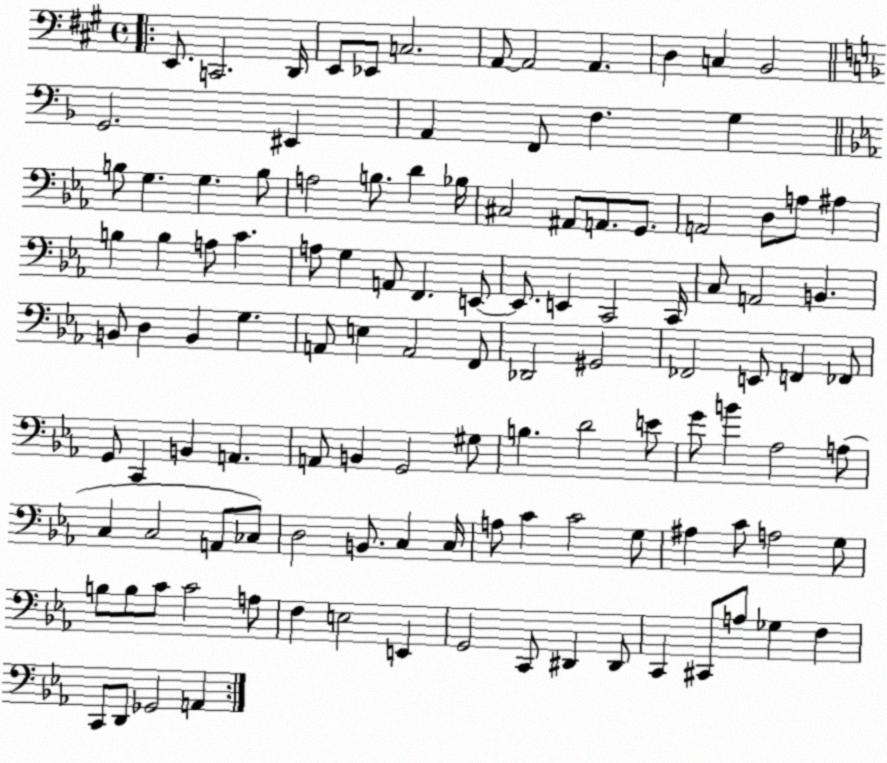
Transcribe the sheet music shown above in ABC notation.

X:1
T:
M:C
L:1/8
K:A clef=bass
|: E,,3/2 =C,,6 D,,/2 | E,, _E,, =C,6 | A,,- A,,4 A,,3 | D,2 =C,2 B,,4 ||
K:Dm clef=bass
G,,6 ^E,,2 | A,,2 F,, F,3 G,2 ||
K:Eb clef=bass
=B, G,3 G,3 =B, | =A,4 =B,3/2 D2 _B,/2 | ^C,4 ^A,, =A,,3/2 G,,3/2 | =A,,4 D, =A, ^A,2 |
=B,2 =B,2 =A, C3 | =A, G,2 =A,, F,,3 =E,,- | =E,,3/2 =E,,2 C,,4 C,,/2 | C, =A,,4 =B,,3 |
=B,, D,2 =B,,2 G,3 | =A,, =E,2 =A,,4 F,, | _D,,4 ^G,,4 | _F,,4 =E,, =F,,2 _F,, |
G,, C,,2 =B,,2 =A,,3 | =A,, =B,,2 G,,4 ^G, | =B,3 D4 =E | G =B2 A,4 (=A, |
C,2 C,4 =A,, _C,) | D,4 =B,,3/2 C,2 C,/2 | =A, C2 C4 G, | ^A,2 C =A,4 G, |
=B, =B, C C4 =A, | F,2 =E,4 =E,,2 | G,,4 C,, ^D,,2 ^D,, | C,,2 ^C,, =A, _G,2 F,2 |
C,, D,, _G,,4 =A,,2 :|